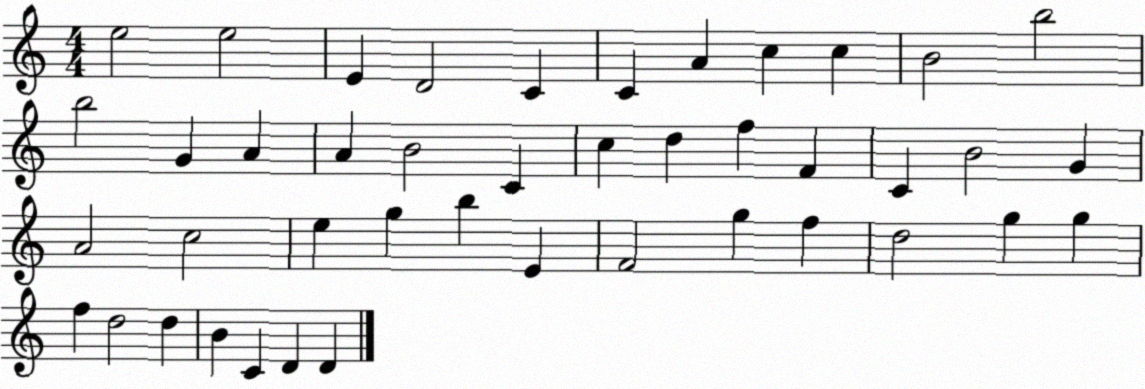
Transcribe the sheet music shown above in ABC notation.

X:1
T:
M:4/4
L:1/8
K:C
e4 e4 | E2 D4 C2 | C2 A2 c2 c2 | B4 b4 |
b4 G2 A2 | A2 B4 C2 | c2 d2 f2 F2 | C2 B4 G2 |
A4 c4 | e2 g2 b2 E2 | F4 g2 f2 | d4 g2 g2 |
f2 d4 d2 | B2 C2 D2 D2 |]